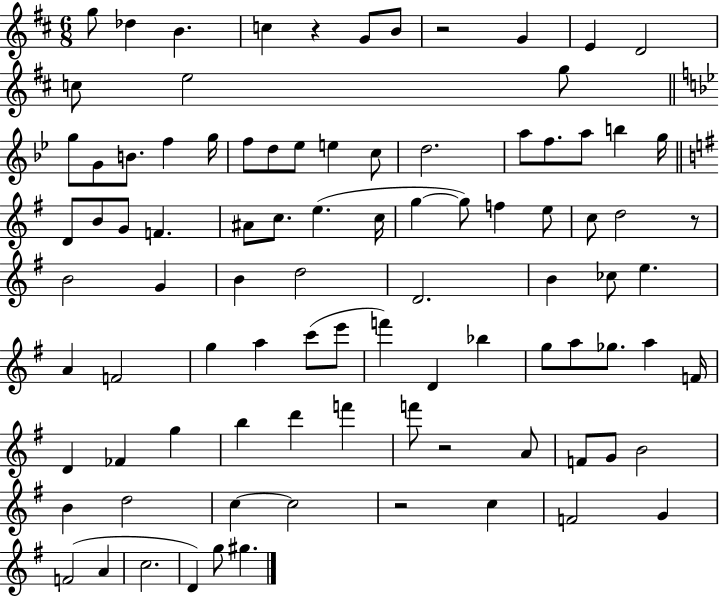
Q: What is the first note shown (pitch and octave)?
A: G5